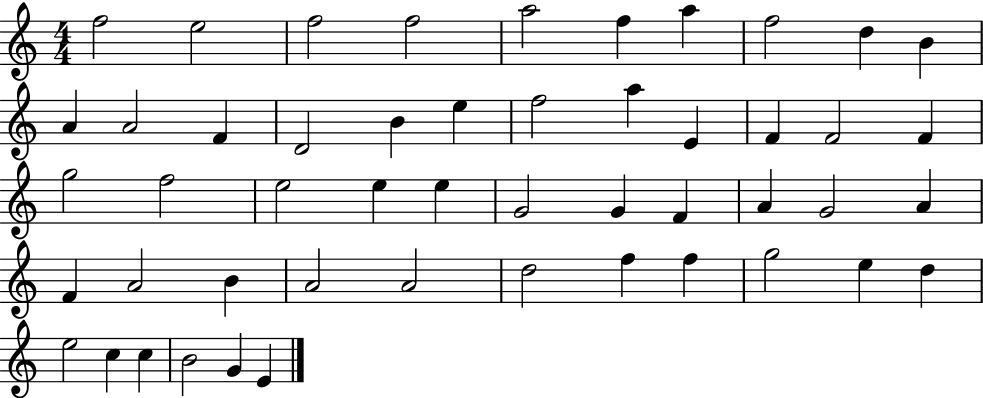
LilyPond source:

{
  \clef treble
  \numericTimeSignature
  \time 4/4
  \key c \major
  f''2 e''2 | f''2 f''2 | a''2 f''4 a''4 | f''2 d''4 b'4 | \break a'4 a'2 f'4 | d'2 b'4 e''4 | f''2 a''4 e'4 | f'4 f'2 f'4 | \break g''2 f''2 | e''2 e''4 e''4 | g'2 g'4 f'4 | a'4 g'2 a'4 | \break f'4 a'2 b'4 | a'2 a'2 | d''2 f''4 f''4 | g''2 e''4 d''4 | \break e''2 c''4 c''4 | b'2 g'4 e'4 | \bar "|."
}